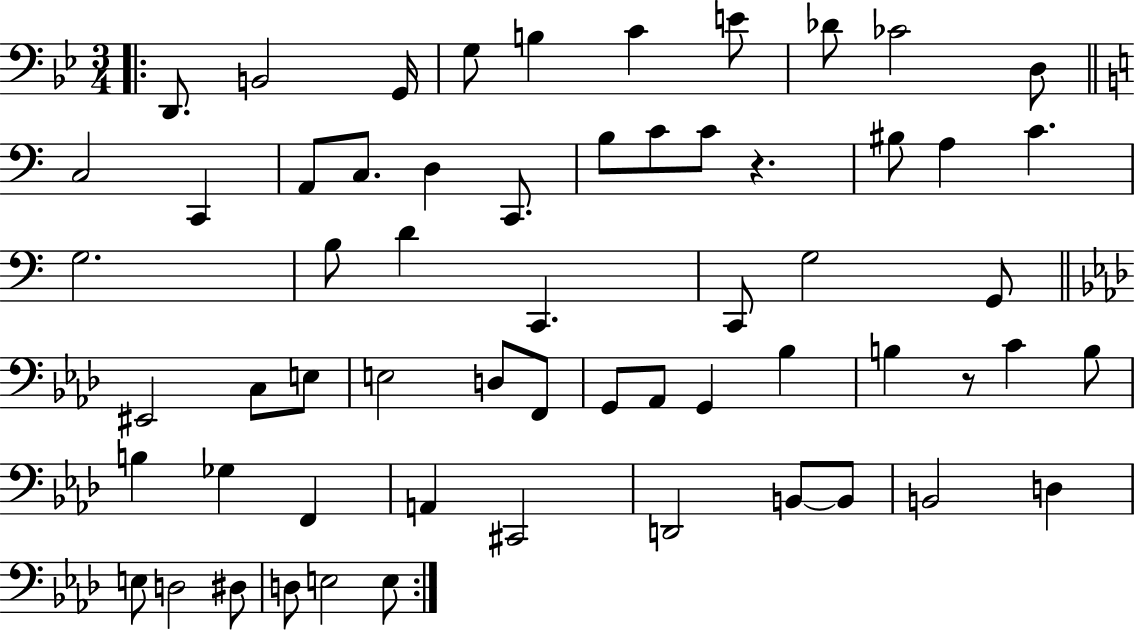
D2/e. B2/h G2/s G3/e B3/q C4/q E4/e Db4/e Cb4/h D3/e C3/h C2/q A2/e C3/e. D3/q C2/e. B3/e C4/e C4/e R/q. B#3/e A3/q C4/q. G3/h. B3/e D4/q C2/q. C2/e G3/h G2/e E#2/h C3/e E3/e E3/h D3/e F2/e G2/e Ab2/e G2/q Bb3/q B3/q R/e C4/q B3/e B3/q Gb3/q F2/q A2/q C#2/h D2/h B2/e B2/e B2/h D3/q E3/e D3/h D#3/e D3/e E3/h E3/e